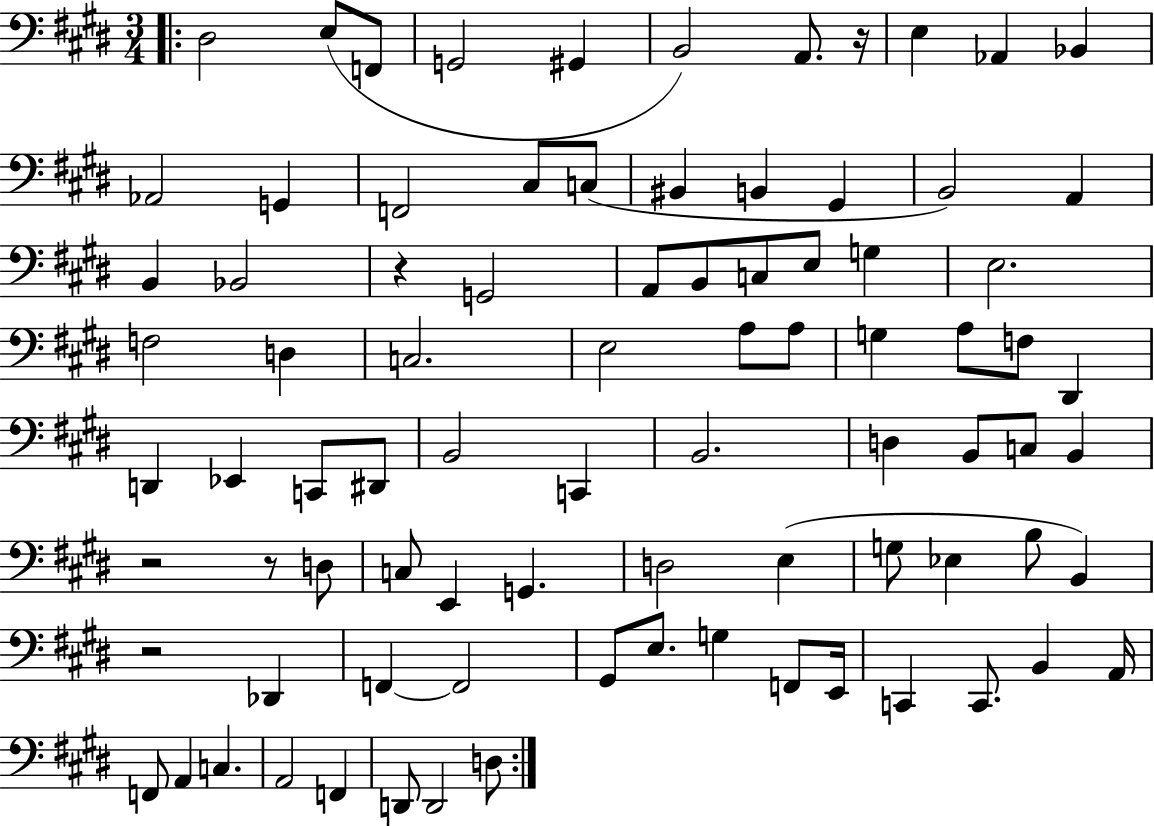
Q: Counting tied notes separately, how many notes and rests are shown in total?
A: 85